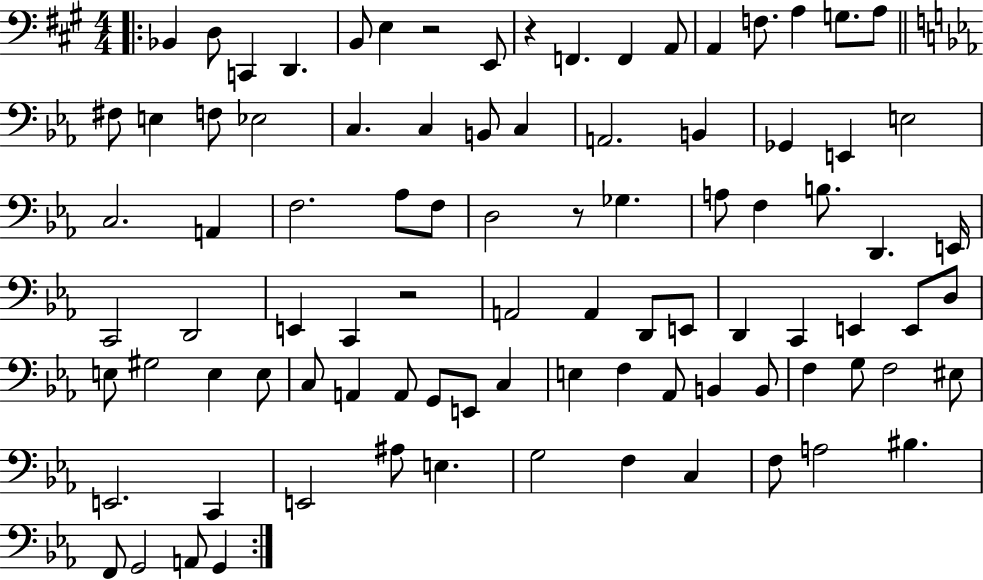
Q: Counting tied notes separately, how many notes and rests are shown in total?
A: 91